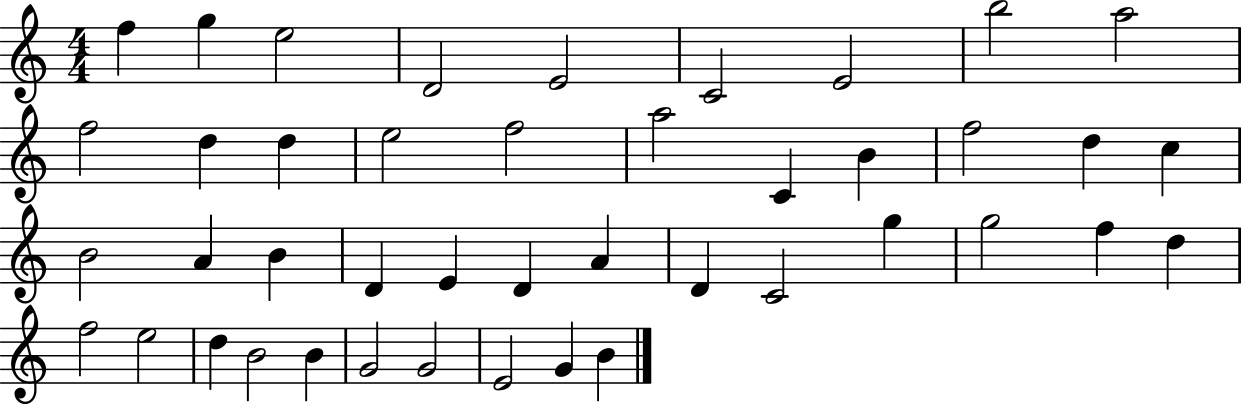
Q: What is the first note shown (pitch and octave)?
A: F5